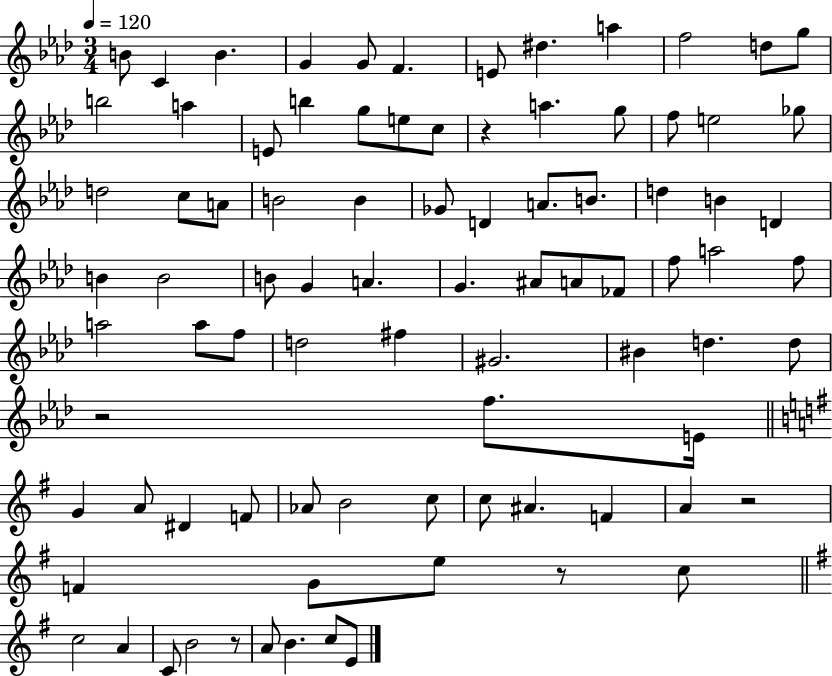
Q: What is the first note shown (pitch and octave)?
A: B4